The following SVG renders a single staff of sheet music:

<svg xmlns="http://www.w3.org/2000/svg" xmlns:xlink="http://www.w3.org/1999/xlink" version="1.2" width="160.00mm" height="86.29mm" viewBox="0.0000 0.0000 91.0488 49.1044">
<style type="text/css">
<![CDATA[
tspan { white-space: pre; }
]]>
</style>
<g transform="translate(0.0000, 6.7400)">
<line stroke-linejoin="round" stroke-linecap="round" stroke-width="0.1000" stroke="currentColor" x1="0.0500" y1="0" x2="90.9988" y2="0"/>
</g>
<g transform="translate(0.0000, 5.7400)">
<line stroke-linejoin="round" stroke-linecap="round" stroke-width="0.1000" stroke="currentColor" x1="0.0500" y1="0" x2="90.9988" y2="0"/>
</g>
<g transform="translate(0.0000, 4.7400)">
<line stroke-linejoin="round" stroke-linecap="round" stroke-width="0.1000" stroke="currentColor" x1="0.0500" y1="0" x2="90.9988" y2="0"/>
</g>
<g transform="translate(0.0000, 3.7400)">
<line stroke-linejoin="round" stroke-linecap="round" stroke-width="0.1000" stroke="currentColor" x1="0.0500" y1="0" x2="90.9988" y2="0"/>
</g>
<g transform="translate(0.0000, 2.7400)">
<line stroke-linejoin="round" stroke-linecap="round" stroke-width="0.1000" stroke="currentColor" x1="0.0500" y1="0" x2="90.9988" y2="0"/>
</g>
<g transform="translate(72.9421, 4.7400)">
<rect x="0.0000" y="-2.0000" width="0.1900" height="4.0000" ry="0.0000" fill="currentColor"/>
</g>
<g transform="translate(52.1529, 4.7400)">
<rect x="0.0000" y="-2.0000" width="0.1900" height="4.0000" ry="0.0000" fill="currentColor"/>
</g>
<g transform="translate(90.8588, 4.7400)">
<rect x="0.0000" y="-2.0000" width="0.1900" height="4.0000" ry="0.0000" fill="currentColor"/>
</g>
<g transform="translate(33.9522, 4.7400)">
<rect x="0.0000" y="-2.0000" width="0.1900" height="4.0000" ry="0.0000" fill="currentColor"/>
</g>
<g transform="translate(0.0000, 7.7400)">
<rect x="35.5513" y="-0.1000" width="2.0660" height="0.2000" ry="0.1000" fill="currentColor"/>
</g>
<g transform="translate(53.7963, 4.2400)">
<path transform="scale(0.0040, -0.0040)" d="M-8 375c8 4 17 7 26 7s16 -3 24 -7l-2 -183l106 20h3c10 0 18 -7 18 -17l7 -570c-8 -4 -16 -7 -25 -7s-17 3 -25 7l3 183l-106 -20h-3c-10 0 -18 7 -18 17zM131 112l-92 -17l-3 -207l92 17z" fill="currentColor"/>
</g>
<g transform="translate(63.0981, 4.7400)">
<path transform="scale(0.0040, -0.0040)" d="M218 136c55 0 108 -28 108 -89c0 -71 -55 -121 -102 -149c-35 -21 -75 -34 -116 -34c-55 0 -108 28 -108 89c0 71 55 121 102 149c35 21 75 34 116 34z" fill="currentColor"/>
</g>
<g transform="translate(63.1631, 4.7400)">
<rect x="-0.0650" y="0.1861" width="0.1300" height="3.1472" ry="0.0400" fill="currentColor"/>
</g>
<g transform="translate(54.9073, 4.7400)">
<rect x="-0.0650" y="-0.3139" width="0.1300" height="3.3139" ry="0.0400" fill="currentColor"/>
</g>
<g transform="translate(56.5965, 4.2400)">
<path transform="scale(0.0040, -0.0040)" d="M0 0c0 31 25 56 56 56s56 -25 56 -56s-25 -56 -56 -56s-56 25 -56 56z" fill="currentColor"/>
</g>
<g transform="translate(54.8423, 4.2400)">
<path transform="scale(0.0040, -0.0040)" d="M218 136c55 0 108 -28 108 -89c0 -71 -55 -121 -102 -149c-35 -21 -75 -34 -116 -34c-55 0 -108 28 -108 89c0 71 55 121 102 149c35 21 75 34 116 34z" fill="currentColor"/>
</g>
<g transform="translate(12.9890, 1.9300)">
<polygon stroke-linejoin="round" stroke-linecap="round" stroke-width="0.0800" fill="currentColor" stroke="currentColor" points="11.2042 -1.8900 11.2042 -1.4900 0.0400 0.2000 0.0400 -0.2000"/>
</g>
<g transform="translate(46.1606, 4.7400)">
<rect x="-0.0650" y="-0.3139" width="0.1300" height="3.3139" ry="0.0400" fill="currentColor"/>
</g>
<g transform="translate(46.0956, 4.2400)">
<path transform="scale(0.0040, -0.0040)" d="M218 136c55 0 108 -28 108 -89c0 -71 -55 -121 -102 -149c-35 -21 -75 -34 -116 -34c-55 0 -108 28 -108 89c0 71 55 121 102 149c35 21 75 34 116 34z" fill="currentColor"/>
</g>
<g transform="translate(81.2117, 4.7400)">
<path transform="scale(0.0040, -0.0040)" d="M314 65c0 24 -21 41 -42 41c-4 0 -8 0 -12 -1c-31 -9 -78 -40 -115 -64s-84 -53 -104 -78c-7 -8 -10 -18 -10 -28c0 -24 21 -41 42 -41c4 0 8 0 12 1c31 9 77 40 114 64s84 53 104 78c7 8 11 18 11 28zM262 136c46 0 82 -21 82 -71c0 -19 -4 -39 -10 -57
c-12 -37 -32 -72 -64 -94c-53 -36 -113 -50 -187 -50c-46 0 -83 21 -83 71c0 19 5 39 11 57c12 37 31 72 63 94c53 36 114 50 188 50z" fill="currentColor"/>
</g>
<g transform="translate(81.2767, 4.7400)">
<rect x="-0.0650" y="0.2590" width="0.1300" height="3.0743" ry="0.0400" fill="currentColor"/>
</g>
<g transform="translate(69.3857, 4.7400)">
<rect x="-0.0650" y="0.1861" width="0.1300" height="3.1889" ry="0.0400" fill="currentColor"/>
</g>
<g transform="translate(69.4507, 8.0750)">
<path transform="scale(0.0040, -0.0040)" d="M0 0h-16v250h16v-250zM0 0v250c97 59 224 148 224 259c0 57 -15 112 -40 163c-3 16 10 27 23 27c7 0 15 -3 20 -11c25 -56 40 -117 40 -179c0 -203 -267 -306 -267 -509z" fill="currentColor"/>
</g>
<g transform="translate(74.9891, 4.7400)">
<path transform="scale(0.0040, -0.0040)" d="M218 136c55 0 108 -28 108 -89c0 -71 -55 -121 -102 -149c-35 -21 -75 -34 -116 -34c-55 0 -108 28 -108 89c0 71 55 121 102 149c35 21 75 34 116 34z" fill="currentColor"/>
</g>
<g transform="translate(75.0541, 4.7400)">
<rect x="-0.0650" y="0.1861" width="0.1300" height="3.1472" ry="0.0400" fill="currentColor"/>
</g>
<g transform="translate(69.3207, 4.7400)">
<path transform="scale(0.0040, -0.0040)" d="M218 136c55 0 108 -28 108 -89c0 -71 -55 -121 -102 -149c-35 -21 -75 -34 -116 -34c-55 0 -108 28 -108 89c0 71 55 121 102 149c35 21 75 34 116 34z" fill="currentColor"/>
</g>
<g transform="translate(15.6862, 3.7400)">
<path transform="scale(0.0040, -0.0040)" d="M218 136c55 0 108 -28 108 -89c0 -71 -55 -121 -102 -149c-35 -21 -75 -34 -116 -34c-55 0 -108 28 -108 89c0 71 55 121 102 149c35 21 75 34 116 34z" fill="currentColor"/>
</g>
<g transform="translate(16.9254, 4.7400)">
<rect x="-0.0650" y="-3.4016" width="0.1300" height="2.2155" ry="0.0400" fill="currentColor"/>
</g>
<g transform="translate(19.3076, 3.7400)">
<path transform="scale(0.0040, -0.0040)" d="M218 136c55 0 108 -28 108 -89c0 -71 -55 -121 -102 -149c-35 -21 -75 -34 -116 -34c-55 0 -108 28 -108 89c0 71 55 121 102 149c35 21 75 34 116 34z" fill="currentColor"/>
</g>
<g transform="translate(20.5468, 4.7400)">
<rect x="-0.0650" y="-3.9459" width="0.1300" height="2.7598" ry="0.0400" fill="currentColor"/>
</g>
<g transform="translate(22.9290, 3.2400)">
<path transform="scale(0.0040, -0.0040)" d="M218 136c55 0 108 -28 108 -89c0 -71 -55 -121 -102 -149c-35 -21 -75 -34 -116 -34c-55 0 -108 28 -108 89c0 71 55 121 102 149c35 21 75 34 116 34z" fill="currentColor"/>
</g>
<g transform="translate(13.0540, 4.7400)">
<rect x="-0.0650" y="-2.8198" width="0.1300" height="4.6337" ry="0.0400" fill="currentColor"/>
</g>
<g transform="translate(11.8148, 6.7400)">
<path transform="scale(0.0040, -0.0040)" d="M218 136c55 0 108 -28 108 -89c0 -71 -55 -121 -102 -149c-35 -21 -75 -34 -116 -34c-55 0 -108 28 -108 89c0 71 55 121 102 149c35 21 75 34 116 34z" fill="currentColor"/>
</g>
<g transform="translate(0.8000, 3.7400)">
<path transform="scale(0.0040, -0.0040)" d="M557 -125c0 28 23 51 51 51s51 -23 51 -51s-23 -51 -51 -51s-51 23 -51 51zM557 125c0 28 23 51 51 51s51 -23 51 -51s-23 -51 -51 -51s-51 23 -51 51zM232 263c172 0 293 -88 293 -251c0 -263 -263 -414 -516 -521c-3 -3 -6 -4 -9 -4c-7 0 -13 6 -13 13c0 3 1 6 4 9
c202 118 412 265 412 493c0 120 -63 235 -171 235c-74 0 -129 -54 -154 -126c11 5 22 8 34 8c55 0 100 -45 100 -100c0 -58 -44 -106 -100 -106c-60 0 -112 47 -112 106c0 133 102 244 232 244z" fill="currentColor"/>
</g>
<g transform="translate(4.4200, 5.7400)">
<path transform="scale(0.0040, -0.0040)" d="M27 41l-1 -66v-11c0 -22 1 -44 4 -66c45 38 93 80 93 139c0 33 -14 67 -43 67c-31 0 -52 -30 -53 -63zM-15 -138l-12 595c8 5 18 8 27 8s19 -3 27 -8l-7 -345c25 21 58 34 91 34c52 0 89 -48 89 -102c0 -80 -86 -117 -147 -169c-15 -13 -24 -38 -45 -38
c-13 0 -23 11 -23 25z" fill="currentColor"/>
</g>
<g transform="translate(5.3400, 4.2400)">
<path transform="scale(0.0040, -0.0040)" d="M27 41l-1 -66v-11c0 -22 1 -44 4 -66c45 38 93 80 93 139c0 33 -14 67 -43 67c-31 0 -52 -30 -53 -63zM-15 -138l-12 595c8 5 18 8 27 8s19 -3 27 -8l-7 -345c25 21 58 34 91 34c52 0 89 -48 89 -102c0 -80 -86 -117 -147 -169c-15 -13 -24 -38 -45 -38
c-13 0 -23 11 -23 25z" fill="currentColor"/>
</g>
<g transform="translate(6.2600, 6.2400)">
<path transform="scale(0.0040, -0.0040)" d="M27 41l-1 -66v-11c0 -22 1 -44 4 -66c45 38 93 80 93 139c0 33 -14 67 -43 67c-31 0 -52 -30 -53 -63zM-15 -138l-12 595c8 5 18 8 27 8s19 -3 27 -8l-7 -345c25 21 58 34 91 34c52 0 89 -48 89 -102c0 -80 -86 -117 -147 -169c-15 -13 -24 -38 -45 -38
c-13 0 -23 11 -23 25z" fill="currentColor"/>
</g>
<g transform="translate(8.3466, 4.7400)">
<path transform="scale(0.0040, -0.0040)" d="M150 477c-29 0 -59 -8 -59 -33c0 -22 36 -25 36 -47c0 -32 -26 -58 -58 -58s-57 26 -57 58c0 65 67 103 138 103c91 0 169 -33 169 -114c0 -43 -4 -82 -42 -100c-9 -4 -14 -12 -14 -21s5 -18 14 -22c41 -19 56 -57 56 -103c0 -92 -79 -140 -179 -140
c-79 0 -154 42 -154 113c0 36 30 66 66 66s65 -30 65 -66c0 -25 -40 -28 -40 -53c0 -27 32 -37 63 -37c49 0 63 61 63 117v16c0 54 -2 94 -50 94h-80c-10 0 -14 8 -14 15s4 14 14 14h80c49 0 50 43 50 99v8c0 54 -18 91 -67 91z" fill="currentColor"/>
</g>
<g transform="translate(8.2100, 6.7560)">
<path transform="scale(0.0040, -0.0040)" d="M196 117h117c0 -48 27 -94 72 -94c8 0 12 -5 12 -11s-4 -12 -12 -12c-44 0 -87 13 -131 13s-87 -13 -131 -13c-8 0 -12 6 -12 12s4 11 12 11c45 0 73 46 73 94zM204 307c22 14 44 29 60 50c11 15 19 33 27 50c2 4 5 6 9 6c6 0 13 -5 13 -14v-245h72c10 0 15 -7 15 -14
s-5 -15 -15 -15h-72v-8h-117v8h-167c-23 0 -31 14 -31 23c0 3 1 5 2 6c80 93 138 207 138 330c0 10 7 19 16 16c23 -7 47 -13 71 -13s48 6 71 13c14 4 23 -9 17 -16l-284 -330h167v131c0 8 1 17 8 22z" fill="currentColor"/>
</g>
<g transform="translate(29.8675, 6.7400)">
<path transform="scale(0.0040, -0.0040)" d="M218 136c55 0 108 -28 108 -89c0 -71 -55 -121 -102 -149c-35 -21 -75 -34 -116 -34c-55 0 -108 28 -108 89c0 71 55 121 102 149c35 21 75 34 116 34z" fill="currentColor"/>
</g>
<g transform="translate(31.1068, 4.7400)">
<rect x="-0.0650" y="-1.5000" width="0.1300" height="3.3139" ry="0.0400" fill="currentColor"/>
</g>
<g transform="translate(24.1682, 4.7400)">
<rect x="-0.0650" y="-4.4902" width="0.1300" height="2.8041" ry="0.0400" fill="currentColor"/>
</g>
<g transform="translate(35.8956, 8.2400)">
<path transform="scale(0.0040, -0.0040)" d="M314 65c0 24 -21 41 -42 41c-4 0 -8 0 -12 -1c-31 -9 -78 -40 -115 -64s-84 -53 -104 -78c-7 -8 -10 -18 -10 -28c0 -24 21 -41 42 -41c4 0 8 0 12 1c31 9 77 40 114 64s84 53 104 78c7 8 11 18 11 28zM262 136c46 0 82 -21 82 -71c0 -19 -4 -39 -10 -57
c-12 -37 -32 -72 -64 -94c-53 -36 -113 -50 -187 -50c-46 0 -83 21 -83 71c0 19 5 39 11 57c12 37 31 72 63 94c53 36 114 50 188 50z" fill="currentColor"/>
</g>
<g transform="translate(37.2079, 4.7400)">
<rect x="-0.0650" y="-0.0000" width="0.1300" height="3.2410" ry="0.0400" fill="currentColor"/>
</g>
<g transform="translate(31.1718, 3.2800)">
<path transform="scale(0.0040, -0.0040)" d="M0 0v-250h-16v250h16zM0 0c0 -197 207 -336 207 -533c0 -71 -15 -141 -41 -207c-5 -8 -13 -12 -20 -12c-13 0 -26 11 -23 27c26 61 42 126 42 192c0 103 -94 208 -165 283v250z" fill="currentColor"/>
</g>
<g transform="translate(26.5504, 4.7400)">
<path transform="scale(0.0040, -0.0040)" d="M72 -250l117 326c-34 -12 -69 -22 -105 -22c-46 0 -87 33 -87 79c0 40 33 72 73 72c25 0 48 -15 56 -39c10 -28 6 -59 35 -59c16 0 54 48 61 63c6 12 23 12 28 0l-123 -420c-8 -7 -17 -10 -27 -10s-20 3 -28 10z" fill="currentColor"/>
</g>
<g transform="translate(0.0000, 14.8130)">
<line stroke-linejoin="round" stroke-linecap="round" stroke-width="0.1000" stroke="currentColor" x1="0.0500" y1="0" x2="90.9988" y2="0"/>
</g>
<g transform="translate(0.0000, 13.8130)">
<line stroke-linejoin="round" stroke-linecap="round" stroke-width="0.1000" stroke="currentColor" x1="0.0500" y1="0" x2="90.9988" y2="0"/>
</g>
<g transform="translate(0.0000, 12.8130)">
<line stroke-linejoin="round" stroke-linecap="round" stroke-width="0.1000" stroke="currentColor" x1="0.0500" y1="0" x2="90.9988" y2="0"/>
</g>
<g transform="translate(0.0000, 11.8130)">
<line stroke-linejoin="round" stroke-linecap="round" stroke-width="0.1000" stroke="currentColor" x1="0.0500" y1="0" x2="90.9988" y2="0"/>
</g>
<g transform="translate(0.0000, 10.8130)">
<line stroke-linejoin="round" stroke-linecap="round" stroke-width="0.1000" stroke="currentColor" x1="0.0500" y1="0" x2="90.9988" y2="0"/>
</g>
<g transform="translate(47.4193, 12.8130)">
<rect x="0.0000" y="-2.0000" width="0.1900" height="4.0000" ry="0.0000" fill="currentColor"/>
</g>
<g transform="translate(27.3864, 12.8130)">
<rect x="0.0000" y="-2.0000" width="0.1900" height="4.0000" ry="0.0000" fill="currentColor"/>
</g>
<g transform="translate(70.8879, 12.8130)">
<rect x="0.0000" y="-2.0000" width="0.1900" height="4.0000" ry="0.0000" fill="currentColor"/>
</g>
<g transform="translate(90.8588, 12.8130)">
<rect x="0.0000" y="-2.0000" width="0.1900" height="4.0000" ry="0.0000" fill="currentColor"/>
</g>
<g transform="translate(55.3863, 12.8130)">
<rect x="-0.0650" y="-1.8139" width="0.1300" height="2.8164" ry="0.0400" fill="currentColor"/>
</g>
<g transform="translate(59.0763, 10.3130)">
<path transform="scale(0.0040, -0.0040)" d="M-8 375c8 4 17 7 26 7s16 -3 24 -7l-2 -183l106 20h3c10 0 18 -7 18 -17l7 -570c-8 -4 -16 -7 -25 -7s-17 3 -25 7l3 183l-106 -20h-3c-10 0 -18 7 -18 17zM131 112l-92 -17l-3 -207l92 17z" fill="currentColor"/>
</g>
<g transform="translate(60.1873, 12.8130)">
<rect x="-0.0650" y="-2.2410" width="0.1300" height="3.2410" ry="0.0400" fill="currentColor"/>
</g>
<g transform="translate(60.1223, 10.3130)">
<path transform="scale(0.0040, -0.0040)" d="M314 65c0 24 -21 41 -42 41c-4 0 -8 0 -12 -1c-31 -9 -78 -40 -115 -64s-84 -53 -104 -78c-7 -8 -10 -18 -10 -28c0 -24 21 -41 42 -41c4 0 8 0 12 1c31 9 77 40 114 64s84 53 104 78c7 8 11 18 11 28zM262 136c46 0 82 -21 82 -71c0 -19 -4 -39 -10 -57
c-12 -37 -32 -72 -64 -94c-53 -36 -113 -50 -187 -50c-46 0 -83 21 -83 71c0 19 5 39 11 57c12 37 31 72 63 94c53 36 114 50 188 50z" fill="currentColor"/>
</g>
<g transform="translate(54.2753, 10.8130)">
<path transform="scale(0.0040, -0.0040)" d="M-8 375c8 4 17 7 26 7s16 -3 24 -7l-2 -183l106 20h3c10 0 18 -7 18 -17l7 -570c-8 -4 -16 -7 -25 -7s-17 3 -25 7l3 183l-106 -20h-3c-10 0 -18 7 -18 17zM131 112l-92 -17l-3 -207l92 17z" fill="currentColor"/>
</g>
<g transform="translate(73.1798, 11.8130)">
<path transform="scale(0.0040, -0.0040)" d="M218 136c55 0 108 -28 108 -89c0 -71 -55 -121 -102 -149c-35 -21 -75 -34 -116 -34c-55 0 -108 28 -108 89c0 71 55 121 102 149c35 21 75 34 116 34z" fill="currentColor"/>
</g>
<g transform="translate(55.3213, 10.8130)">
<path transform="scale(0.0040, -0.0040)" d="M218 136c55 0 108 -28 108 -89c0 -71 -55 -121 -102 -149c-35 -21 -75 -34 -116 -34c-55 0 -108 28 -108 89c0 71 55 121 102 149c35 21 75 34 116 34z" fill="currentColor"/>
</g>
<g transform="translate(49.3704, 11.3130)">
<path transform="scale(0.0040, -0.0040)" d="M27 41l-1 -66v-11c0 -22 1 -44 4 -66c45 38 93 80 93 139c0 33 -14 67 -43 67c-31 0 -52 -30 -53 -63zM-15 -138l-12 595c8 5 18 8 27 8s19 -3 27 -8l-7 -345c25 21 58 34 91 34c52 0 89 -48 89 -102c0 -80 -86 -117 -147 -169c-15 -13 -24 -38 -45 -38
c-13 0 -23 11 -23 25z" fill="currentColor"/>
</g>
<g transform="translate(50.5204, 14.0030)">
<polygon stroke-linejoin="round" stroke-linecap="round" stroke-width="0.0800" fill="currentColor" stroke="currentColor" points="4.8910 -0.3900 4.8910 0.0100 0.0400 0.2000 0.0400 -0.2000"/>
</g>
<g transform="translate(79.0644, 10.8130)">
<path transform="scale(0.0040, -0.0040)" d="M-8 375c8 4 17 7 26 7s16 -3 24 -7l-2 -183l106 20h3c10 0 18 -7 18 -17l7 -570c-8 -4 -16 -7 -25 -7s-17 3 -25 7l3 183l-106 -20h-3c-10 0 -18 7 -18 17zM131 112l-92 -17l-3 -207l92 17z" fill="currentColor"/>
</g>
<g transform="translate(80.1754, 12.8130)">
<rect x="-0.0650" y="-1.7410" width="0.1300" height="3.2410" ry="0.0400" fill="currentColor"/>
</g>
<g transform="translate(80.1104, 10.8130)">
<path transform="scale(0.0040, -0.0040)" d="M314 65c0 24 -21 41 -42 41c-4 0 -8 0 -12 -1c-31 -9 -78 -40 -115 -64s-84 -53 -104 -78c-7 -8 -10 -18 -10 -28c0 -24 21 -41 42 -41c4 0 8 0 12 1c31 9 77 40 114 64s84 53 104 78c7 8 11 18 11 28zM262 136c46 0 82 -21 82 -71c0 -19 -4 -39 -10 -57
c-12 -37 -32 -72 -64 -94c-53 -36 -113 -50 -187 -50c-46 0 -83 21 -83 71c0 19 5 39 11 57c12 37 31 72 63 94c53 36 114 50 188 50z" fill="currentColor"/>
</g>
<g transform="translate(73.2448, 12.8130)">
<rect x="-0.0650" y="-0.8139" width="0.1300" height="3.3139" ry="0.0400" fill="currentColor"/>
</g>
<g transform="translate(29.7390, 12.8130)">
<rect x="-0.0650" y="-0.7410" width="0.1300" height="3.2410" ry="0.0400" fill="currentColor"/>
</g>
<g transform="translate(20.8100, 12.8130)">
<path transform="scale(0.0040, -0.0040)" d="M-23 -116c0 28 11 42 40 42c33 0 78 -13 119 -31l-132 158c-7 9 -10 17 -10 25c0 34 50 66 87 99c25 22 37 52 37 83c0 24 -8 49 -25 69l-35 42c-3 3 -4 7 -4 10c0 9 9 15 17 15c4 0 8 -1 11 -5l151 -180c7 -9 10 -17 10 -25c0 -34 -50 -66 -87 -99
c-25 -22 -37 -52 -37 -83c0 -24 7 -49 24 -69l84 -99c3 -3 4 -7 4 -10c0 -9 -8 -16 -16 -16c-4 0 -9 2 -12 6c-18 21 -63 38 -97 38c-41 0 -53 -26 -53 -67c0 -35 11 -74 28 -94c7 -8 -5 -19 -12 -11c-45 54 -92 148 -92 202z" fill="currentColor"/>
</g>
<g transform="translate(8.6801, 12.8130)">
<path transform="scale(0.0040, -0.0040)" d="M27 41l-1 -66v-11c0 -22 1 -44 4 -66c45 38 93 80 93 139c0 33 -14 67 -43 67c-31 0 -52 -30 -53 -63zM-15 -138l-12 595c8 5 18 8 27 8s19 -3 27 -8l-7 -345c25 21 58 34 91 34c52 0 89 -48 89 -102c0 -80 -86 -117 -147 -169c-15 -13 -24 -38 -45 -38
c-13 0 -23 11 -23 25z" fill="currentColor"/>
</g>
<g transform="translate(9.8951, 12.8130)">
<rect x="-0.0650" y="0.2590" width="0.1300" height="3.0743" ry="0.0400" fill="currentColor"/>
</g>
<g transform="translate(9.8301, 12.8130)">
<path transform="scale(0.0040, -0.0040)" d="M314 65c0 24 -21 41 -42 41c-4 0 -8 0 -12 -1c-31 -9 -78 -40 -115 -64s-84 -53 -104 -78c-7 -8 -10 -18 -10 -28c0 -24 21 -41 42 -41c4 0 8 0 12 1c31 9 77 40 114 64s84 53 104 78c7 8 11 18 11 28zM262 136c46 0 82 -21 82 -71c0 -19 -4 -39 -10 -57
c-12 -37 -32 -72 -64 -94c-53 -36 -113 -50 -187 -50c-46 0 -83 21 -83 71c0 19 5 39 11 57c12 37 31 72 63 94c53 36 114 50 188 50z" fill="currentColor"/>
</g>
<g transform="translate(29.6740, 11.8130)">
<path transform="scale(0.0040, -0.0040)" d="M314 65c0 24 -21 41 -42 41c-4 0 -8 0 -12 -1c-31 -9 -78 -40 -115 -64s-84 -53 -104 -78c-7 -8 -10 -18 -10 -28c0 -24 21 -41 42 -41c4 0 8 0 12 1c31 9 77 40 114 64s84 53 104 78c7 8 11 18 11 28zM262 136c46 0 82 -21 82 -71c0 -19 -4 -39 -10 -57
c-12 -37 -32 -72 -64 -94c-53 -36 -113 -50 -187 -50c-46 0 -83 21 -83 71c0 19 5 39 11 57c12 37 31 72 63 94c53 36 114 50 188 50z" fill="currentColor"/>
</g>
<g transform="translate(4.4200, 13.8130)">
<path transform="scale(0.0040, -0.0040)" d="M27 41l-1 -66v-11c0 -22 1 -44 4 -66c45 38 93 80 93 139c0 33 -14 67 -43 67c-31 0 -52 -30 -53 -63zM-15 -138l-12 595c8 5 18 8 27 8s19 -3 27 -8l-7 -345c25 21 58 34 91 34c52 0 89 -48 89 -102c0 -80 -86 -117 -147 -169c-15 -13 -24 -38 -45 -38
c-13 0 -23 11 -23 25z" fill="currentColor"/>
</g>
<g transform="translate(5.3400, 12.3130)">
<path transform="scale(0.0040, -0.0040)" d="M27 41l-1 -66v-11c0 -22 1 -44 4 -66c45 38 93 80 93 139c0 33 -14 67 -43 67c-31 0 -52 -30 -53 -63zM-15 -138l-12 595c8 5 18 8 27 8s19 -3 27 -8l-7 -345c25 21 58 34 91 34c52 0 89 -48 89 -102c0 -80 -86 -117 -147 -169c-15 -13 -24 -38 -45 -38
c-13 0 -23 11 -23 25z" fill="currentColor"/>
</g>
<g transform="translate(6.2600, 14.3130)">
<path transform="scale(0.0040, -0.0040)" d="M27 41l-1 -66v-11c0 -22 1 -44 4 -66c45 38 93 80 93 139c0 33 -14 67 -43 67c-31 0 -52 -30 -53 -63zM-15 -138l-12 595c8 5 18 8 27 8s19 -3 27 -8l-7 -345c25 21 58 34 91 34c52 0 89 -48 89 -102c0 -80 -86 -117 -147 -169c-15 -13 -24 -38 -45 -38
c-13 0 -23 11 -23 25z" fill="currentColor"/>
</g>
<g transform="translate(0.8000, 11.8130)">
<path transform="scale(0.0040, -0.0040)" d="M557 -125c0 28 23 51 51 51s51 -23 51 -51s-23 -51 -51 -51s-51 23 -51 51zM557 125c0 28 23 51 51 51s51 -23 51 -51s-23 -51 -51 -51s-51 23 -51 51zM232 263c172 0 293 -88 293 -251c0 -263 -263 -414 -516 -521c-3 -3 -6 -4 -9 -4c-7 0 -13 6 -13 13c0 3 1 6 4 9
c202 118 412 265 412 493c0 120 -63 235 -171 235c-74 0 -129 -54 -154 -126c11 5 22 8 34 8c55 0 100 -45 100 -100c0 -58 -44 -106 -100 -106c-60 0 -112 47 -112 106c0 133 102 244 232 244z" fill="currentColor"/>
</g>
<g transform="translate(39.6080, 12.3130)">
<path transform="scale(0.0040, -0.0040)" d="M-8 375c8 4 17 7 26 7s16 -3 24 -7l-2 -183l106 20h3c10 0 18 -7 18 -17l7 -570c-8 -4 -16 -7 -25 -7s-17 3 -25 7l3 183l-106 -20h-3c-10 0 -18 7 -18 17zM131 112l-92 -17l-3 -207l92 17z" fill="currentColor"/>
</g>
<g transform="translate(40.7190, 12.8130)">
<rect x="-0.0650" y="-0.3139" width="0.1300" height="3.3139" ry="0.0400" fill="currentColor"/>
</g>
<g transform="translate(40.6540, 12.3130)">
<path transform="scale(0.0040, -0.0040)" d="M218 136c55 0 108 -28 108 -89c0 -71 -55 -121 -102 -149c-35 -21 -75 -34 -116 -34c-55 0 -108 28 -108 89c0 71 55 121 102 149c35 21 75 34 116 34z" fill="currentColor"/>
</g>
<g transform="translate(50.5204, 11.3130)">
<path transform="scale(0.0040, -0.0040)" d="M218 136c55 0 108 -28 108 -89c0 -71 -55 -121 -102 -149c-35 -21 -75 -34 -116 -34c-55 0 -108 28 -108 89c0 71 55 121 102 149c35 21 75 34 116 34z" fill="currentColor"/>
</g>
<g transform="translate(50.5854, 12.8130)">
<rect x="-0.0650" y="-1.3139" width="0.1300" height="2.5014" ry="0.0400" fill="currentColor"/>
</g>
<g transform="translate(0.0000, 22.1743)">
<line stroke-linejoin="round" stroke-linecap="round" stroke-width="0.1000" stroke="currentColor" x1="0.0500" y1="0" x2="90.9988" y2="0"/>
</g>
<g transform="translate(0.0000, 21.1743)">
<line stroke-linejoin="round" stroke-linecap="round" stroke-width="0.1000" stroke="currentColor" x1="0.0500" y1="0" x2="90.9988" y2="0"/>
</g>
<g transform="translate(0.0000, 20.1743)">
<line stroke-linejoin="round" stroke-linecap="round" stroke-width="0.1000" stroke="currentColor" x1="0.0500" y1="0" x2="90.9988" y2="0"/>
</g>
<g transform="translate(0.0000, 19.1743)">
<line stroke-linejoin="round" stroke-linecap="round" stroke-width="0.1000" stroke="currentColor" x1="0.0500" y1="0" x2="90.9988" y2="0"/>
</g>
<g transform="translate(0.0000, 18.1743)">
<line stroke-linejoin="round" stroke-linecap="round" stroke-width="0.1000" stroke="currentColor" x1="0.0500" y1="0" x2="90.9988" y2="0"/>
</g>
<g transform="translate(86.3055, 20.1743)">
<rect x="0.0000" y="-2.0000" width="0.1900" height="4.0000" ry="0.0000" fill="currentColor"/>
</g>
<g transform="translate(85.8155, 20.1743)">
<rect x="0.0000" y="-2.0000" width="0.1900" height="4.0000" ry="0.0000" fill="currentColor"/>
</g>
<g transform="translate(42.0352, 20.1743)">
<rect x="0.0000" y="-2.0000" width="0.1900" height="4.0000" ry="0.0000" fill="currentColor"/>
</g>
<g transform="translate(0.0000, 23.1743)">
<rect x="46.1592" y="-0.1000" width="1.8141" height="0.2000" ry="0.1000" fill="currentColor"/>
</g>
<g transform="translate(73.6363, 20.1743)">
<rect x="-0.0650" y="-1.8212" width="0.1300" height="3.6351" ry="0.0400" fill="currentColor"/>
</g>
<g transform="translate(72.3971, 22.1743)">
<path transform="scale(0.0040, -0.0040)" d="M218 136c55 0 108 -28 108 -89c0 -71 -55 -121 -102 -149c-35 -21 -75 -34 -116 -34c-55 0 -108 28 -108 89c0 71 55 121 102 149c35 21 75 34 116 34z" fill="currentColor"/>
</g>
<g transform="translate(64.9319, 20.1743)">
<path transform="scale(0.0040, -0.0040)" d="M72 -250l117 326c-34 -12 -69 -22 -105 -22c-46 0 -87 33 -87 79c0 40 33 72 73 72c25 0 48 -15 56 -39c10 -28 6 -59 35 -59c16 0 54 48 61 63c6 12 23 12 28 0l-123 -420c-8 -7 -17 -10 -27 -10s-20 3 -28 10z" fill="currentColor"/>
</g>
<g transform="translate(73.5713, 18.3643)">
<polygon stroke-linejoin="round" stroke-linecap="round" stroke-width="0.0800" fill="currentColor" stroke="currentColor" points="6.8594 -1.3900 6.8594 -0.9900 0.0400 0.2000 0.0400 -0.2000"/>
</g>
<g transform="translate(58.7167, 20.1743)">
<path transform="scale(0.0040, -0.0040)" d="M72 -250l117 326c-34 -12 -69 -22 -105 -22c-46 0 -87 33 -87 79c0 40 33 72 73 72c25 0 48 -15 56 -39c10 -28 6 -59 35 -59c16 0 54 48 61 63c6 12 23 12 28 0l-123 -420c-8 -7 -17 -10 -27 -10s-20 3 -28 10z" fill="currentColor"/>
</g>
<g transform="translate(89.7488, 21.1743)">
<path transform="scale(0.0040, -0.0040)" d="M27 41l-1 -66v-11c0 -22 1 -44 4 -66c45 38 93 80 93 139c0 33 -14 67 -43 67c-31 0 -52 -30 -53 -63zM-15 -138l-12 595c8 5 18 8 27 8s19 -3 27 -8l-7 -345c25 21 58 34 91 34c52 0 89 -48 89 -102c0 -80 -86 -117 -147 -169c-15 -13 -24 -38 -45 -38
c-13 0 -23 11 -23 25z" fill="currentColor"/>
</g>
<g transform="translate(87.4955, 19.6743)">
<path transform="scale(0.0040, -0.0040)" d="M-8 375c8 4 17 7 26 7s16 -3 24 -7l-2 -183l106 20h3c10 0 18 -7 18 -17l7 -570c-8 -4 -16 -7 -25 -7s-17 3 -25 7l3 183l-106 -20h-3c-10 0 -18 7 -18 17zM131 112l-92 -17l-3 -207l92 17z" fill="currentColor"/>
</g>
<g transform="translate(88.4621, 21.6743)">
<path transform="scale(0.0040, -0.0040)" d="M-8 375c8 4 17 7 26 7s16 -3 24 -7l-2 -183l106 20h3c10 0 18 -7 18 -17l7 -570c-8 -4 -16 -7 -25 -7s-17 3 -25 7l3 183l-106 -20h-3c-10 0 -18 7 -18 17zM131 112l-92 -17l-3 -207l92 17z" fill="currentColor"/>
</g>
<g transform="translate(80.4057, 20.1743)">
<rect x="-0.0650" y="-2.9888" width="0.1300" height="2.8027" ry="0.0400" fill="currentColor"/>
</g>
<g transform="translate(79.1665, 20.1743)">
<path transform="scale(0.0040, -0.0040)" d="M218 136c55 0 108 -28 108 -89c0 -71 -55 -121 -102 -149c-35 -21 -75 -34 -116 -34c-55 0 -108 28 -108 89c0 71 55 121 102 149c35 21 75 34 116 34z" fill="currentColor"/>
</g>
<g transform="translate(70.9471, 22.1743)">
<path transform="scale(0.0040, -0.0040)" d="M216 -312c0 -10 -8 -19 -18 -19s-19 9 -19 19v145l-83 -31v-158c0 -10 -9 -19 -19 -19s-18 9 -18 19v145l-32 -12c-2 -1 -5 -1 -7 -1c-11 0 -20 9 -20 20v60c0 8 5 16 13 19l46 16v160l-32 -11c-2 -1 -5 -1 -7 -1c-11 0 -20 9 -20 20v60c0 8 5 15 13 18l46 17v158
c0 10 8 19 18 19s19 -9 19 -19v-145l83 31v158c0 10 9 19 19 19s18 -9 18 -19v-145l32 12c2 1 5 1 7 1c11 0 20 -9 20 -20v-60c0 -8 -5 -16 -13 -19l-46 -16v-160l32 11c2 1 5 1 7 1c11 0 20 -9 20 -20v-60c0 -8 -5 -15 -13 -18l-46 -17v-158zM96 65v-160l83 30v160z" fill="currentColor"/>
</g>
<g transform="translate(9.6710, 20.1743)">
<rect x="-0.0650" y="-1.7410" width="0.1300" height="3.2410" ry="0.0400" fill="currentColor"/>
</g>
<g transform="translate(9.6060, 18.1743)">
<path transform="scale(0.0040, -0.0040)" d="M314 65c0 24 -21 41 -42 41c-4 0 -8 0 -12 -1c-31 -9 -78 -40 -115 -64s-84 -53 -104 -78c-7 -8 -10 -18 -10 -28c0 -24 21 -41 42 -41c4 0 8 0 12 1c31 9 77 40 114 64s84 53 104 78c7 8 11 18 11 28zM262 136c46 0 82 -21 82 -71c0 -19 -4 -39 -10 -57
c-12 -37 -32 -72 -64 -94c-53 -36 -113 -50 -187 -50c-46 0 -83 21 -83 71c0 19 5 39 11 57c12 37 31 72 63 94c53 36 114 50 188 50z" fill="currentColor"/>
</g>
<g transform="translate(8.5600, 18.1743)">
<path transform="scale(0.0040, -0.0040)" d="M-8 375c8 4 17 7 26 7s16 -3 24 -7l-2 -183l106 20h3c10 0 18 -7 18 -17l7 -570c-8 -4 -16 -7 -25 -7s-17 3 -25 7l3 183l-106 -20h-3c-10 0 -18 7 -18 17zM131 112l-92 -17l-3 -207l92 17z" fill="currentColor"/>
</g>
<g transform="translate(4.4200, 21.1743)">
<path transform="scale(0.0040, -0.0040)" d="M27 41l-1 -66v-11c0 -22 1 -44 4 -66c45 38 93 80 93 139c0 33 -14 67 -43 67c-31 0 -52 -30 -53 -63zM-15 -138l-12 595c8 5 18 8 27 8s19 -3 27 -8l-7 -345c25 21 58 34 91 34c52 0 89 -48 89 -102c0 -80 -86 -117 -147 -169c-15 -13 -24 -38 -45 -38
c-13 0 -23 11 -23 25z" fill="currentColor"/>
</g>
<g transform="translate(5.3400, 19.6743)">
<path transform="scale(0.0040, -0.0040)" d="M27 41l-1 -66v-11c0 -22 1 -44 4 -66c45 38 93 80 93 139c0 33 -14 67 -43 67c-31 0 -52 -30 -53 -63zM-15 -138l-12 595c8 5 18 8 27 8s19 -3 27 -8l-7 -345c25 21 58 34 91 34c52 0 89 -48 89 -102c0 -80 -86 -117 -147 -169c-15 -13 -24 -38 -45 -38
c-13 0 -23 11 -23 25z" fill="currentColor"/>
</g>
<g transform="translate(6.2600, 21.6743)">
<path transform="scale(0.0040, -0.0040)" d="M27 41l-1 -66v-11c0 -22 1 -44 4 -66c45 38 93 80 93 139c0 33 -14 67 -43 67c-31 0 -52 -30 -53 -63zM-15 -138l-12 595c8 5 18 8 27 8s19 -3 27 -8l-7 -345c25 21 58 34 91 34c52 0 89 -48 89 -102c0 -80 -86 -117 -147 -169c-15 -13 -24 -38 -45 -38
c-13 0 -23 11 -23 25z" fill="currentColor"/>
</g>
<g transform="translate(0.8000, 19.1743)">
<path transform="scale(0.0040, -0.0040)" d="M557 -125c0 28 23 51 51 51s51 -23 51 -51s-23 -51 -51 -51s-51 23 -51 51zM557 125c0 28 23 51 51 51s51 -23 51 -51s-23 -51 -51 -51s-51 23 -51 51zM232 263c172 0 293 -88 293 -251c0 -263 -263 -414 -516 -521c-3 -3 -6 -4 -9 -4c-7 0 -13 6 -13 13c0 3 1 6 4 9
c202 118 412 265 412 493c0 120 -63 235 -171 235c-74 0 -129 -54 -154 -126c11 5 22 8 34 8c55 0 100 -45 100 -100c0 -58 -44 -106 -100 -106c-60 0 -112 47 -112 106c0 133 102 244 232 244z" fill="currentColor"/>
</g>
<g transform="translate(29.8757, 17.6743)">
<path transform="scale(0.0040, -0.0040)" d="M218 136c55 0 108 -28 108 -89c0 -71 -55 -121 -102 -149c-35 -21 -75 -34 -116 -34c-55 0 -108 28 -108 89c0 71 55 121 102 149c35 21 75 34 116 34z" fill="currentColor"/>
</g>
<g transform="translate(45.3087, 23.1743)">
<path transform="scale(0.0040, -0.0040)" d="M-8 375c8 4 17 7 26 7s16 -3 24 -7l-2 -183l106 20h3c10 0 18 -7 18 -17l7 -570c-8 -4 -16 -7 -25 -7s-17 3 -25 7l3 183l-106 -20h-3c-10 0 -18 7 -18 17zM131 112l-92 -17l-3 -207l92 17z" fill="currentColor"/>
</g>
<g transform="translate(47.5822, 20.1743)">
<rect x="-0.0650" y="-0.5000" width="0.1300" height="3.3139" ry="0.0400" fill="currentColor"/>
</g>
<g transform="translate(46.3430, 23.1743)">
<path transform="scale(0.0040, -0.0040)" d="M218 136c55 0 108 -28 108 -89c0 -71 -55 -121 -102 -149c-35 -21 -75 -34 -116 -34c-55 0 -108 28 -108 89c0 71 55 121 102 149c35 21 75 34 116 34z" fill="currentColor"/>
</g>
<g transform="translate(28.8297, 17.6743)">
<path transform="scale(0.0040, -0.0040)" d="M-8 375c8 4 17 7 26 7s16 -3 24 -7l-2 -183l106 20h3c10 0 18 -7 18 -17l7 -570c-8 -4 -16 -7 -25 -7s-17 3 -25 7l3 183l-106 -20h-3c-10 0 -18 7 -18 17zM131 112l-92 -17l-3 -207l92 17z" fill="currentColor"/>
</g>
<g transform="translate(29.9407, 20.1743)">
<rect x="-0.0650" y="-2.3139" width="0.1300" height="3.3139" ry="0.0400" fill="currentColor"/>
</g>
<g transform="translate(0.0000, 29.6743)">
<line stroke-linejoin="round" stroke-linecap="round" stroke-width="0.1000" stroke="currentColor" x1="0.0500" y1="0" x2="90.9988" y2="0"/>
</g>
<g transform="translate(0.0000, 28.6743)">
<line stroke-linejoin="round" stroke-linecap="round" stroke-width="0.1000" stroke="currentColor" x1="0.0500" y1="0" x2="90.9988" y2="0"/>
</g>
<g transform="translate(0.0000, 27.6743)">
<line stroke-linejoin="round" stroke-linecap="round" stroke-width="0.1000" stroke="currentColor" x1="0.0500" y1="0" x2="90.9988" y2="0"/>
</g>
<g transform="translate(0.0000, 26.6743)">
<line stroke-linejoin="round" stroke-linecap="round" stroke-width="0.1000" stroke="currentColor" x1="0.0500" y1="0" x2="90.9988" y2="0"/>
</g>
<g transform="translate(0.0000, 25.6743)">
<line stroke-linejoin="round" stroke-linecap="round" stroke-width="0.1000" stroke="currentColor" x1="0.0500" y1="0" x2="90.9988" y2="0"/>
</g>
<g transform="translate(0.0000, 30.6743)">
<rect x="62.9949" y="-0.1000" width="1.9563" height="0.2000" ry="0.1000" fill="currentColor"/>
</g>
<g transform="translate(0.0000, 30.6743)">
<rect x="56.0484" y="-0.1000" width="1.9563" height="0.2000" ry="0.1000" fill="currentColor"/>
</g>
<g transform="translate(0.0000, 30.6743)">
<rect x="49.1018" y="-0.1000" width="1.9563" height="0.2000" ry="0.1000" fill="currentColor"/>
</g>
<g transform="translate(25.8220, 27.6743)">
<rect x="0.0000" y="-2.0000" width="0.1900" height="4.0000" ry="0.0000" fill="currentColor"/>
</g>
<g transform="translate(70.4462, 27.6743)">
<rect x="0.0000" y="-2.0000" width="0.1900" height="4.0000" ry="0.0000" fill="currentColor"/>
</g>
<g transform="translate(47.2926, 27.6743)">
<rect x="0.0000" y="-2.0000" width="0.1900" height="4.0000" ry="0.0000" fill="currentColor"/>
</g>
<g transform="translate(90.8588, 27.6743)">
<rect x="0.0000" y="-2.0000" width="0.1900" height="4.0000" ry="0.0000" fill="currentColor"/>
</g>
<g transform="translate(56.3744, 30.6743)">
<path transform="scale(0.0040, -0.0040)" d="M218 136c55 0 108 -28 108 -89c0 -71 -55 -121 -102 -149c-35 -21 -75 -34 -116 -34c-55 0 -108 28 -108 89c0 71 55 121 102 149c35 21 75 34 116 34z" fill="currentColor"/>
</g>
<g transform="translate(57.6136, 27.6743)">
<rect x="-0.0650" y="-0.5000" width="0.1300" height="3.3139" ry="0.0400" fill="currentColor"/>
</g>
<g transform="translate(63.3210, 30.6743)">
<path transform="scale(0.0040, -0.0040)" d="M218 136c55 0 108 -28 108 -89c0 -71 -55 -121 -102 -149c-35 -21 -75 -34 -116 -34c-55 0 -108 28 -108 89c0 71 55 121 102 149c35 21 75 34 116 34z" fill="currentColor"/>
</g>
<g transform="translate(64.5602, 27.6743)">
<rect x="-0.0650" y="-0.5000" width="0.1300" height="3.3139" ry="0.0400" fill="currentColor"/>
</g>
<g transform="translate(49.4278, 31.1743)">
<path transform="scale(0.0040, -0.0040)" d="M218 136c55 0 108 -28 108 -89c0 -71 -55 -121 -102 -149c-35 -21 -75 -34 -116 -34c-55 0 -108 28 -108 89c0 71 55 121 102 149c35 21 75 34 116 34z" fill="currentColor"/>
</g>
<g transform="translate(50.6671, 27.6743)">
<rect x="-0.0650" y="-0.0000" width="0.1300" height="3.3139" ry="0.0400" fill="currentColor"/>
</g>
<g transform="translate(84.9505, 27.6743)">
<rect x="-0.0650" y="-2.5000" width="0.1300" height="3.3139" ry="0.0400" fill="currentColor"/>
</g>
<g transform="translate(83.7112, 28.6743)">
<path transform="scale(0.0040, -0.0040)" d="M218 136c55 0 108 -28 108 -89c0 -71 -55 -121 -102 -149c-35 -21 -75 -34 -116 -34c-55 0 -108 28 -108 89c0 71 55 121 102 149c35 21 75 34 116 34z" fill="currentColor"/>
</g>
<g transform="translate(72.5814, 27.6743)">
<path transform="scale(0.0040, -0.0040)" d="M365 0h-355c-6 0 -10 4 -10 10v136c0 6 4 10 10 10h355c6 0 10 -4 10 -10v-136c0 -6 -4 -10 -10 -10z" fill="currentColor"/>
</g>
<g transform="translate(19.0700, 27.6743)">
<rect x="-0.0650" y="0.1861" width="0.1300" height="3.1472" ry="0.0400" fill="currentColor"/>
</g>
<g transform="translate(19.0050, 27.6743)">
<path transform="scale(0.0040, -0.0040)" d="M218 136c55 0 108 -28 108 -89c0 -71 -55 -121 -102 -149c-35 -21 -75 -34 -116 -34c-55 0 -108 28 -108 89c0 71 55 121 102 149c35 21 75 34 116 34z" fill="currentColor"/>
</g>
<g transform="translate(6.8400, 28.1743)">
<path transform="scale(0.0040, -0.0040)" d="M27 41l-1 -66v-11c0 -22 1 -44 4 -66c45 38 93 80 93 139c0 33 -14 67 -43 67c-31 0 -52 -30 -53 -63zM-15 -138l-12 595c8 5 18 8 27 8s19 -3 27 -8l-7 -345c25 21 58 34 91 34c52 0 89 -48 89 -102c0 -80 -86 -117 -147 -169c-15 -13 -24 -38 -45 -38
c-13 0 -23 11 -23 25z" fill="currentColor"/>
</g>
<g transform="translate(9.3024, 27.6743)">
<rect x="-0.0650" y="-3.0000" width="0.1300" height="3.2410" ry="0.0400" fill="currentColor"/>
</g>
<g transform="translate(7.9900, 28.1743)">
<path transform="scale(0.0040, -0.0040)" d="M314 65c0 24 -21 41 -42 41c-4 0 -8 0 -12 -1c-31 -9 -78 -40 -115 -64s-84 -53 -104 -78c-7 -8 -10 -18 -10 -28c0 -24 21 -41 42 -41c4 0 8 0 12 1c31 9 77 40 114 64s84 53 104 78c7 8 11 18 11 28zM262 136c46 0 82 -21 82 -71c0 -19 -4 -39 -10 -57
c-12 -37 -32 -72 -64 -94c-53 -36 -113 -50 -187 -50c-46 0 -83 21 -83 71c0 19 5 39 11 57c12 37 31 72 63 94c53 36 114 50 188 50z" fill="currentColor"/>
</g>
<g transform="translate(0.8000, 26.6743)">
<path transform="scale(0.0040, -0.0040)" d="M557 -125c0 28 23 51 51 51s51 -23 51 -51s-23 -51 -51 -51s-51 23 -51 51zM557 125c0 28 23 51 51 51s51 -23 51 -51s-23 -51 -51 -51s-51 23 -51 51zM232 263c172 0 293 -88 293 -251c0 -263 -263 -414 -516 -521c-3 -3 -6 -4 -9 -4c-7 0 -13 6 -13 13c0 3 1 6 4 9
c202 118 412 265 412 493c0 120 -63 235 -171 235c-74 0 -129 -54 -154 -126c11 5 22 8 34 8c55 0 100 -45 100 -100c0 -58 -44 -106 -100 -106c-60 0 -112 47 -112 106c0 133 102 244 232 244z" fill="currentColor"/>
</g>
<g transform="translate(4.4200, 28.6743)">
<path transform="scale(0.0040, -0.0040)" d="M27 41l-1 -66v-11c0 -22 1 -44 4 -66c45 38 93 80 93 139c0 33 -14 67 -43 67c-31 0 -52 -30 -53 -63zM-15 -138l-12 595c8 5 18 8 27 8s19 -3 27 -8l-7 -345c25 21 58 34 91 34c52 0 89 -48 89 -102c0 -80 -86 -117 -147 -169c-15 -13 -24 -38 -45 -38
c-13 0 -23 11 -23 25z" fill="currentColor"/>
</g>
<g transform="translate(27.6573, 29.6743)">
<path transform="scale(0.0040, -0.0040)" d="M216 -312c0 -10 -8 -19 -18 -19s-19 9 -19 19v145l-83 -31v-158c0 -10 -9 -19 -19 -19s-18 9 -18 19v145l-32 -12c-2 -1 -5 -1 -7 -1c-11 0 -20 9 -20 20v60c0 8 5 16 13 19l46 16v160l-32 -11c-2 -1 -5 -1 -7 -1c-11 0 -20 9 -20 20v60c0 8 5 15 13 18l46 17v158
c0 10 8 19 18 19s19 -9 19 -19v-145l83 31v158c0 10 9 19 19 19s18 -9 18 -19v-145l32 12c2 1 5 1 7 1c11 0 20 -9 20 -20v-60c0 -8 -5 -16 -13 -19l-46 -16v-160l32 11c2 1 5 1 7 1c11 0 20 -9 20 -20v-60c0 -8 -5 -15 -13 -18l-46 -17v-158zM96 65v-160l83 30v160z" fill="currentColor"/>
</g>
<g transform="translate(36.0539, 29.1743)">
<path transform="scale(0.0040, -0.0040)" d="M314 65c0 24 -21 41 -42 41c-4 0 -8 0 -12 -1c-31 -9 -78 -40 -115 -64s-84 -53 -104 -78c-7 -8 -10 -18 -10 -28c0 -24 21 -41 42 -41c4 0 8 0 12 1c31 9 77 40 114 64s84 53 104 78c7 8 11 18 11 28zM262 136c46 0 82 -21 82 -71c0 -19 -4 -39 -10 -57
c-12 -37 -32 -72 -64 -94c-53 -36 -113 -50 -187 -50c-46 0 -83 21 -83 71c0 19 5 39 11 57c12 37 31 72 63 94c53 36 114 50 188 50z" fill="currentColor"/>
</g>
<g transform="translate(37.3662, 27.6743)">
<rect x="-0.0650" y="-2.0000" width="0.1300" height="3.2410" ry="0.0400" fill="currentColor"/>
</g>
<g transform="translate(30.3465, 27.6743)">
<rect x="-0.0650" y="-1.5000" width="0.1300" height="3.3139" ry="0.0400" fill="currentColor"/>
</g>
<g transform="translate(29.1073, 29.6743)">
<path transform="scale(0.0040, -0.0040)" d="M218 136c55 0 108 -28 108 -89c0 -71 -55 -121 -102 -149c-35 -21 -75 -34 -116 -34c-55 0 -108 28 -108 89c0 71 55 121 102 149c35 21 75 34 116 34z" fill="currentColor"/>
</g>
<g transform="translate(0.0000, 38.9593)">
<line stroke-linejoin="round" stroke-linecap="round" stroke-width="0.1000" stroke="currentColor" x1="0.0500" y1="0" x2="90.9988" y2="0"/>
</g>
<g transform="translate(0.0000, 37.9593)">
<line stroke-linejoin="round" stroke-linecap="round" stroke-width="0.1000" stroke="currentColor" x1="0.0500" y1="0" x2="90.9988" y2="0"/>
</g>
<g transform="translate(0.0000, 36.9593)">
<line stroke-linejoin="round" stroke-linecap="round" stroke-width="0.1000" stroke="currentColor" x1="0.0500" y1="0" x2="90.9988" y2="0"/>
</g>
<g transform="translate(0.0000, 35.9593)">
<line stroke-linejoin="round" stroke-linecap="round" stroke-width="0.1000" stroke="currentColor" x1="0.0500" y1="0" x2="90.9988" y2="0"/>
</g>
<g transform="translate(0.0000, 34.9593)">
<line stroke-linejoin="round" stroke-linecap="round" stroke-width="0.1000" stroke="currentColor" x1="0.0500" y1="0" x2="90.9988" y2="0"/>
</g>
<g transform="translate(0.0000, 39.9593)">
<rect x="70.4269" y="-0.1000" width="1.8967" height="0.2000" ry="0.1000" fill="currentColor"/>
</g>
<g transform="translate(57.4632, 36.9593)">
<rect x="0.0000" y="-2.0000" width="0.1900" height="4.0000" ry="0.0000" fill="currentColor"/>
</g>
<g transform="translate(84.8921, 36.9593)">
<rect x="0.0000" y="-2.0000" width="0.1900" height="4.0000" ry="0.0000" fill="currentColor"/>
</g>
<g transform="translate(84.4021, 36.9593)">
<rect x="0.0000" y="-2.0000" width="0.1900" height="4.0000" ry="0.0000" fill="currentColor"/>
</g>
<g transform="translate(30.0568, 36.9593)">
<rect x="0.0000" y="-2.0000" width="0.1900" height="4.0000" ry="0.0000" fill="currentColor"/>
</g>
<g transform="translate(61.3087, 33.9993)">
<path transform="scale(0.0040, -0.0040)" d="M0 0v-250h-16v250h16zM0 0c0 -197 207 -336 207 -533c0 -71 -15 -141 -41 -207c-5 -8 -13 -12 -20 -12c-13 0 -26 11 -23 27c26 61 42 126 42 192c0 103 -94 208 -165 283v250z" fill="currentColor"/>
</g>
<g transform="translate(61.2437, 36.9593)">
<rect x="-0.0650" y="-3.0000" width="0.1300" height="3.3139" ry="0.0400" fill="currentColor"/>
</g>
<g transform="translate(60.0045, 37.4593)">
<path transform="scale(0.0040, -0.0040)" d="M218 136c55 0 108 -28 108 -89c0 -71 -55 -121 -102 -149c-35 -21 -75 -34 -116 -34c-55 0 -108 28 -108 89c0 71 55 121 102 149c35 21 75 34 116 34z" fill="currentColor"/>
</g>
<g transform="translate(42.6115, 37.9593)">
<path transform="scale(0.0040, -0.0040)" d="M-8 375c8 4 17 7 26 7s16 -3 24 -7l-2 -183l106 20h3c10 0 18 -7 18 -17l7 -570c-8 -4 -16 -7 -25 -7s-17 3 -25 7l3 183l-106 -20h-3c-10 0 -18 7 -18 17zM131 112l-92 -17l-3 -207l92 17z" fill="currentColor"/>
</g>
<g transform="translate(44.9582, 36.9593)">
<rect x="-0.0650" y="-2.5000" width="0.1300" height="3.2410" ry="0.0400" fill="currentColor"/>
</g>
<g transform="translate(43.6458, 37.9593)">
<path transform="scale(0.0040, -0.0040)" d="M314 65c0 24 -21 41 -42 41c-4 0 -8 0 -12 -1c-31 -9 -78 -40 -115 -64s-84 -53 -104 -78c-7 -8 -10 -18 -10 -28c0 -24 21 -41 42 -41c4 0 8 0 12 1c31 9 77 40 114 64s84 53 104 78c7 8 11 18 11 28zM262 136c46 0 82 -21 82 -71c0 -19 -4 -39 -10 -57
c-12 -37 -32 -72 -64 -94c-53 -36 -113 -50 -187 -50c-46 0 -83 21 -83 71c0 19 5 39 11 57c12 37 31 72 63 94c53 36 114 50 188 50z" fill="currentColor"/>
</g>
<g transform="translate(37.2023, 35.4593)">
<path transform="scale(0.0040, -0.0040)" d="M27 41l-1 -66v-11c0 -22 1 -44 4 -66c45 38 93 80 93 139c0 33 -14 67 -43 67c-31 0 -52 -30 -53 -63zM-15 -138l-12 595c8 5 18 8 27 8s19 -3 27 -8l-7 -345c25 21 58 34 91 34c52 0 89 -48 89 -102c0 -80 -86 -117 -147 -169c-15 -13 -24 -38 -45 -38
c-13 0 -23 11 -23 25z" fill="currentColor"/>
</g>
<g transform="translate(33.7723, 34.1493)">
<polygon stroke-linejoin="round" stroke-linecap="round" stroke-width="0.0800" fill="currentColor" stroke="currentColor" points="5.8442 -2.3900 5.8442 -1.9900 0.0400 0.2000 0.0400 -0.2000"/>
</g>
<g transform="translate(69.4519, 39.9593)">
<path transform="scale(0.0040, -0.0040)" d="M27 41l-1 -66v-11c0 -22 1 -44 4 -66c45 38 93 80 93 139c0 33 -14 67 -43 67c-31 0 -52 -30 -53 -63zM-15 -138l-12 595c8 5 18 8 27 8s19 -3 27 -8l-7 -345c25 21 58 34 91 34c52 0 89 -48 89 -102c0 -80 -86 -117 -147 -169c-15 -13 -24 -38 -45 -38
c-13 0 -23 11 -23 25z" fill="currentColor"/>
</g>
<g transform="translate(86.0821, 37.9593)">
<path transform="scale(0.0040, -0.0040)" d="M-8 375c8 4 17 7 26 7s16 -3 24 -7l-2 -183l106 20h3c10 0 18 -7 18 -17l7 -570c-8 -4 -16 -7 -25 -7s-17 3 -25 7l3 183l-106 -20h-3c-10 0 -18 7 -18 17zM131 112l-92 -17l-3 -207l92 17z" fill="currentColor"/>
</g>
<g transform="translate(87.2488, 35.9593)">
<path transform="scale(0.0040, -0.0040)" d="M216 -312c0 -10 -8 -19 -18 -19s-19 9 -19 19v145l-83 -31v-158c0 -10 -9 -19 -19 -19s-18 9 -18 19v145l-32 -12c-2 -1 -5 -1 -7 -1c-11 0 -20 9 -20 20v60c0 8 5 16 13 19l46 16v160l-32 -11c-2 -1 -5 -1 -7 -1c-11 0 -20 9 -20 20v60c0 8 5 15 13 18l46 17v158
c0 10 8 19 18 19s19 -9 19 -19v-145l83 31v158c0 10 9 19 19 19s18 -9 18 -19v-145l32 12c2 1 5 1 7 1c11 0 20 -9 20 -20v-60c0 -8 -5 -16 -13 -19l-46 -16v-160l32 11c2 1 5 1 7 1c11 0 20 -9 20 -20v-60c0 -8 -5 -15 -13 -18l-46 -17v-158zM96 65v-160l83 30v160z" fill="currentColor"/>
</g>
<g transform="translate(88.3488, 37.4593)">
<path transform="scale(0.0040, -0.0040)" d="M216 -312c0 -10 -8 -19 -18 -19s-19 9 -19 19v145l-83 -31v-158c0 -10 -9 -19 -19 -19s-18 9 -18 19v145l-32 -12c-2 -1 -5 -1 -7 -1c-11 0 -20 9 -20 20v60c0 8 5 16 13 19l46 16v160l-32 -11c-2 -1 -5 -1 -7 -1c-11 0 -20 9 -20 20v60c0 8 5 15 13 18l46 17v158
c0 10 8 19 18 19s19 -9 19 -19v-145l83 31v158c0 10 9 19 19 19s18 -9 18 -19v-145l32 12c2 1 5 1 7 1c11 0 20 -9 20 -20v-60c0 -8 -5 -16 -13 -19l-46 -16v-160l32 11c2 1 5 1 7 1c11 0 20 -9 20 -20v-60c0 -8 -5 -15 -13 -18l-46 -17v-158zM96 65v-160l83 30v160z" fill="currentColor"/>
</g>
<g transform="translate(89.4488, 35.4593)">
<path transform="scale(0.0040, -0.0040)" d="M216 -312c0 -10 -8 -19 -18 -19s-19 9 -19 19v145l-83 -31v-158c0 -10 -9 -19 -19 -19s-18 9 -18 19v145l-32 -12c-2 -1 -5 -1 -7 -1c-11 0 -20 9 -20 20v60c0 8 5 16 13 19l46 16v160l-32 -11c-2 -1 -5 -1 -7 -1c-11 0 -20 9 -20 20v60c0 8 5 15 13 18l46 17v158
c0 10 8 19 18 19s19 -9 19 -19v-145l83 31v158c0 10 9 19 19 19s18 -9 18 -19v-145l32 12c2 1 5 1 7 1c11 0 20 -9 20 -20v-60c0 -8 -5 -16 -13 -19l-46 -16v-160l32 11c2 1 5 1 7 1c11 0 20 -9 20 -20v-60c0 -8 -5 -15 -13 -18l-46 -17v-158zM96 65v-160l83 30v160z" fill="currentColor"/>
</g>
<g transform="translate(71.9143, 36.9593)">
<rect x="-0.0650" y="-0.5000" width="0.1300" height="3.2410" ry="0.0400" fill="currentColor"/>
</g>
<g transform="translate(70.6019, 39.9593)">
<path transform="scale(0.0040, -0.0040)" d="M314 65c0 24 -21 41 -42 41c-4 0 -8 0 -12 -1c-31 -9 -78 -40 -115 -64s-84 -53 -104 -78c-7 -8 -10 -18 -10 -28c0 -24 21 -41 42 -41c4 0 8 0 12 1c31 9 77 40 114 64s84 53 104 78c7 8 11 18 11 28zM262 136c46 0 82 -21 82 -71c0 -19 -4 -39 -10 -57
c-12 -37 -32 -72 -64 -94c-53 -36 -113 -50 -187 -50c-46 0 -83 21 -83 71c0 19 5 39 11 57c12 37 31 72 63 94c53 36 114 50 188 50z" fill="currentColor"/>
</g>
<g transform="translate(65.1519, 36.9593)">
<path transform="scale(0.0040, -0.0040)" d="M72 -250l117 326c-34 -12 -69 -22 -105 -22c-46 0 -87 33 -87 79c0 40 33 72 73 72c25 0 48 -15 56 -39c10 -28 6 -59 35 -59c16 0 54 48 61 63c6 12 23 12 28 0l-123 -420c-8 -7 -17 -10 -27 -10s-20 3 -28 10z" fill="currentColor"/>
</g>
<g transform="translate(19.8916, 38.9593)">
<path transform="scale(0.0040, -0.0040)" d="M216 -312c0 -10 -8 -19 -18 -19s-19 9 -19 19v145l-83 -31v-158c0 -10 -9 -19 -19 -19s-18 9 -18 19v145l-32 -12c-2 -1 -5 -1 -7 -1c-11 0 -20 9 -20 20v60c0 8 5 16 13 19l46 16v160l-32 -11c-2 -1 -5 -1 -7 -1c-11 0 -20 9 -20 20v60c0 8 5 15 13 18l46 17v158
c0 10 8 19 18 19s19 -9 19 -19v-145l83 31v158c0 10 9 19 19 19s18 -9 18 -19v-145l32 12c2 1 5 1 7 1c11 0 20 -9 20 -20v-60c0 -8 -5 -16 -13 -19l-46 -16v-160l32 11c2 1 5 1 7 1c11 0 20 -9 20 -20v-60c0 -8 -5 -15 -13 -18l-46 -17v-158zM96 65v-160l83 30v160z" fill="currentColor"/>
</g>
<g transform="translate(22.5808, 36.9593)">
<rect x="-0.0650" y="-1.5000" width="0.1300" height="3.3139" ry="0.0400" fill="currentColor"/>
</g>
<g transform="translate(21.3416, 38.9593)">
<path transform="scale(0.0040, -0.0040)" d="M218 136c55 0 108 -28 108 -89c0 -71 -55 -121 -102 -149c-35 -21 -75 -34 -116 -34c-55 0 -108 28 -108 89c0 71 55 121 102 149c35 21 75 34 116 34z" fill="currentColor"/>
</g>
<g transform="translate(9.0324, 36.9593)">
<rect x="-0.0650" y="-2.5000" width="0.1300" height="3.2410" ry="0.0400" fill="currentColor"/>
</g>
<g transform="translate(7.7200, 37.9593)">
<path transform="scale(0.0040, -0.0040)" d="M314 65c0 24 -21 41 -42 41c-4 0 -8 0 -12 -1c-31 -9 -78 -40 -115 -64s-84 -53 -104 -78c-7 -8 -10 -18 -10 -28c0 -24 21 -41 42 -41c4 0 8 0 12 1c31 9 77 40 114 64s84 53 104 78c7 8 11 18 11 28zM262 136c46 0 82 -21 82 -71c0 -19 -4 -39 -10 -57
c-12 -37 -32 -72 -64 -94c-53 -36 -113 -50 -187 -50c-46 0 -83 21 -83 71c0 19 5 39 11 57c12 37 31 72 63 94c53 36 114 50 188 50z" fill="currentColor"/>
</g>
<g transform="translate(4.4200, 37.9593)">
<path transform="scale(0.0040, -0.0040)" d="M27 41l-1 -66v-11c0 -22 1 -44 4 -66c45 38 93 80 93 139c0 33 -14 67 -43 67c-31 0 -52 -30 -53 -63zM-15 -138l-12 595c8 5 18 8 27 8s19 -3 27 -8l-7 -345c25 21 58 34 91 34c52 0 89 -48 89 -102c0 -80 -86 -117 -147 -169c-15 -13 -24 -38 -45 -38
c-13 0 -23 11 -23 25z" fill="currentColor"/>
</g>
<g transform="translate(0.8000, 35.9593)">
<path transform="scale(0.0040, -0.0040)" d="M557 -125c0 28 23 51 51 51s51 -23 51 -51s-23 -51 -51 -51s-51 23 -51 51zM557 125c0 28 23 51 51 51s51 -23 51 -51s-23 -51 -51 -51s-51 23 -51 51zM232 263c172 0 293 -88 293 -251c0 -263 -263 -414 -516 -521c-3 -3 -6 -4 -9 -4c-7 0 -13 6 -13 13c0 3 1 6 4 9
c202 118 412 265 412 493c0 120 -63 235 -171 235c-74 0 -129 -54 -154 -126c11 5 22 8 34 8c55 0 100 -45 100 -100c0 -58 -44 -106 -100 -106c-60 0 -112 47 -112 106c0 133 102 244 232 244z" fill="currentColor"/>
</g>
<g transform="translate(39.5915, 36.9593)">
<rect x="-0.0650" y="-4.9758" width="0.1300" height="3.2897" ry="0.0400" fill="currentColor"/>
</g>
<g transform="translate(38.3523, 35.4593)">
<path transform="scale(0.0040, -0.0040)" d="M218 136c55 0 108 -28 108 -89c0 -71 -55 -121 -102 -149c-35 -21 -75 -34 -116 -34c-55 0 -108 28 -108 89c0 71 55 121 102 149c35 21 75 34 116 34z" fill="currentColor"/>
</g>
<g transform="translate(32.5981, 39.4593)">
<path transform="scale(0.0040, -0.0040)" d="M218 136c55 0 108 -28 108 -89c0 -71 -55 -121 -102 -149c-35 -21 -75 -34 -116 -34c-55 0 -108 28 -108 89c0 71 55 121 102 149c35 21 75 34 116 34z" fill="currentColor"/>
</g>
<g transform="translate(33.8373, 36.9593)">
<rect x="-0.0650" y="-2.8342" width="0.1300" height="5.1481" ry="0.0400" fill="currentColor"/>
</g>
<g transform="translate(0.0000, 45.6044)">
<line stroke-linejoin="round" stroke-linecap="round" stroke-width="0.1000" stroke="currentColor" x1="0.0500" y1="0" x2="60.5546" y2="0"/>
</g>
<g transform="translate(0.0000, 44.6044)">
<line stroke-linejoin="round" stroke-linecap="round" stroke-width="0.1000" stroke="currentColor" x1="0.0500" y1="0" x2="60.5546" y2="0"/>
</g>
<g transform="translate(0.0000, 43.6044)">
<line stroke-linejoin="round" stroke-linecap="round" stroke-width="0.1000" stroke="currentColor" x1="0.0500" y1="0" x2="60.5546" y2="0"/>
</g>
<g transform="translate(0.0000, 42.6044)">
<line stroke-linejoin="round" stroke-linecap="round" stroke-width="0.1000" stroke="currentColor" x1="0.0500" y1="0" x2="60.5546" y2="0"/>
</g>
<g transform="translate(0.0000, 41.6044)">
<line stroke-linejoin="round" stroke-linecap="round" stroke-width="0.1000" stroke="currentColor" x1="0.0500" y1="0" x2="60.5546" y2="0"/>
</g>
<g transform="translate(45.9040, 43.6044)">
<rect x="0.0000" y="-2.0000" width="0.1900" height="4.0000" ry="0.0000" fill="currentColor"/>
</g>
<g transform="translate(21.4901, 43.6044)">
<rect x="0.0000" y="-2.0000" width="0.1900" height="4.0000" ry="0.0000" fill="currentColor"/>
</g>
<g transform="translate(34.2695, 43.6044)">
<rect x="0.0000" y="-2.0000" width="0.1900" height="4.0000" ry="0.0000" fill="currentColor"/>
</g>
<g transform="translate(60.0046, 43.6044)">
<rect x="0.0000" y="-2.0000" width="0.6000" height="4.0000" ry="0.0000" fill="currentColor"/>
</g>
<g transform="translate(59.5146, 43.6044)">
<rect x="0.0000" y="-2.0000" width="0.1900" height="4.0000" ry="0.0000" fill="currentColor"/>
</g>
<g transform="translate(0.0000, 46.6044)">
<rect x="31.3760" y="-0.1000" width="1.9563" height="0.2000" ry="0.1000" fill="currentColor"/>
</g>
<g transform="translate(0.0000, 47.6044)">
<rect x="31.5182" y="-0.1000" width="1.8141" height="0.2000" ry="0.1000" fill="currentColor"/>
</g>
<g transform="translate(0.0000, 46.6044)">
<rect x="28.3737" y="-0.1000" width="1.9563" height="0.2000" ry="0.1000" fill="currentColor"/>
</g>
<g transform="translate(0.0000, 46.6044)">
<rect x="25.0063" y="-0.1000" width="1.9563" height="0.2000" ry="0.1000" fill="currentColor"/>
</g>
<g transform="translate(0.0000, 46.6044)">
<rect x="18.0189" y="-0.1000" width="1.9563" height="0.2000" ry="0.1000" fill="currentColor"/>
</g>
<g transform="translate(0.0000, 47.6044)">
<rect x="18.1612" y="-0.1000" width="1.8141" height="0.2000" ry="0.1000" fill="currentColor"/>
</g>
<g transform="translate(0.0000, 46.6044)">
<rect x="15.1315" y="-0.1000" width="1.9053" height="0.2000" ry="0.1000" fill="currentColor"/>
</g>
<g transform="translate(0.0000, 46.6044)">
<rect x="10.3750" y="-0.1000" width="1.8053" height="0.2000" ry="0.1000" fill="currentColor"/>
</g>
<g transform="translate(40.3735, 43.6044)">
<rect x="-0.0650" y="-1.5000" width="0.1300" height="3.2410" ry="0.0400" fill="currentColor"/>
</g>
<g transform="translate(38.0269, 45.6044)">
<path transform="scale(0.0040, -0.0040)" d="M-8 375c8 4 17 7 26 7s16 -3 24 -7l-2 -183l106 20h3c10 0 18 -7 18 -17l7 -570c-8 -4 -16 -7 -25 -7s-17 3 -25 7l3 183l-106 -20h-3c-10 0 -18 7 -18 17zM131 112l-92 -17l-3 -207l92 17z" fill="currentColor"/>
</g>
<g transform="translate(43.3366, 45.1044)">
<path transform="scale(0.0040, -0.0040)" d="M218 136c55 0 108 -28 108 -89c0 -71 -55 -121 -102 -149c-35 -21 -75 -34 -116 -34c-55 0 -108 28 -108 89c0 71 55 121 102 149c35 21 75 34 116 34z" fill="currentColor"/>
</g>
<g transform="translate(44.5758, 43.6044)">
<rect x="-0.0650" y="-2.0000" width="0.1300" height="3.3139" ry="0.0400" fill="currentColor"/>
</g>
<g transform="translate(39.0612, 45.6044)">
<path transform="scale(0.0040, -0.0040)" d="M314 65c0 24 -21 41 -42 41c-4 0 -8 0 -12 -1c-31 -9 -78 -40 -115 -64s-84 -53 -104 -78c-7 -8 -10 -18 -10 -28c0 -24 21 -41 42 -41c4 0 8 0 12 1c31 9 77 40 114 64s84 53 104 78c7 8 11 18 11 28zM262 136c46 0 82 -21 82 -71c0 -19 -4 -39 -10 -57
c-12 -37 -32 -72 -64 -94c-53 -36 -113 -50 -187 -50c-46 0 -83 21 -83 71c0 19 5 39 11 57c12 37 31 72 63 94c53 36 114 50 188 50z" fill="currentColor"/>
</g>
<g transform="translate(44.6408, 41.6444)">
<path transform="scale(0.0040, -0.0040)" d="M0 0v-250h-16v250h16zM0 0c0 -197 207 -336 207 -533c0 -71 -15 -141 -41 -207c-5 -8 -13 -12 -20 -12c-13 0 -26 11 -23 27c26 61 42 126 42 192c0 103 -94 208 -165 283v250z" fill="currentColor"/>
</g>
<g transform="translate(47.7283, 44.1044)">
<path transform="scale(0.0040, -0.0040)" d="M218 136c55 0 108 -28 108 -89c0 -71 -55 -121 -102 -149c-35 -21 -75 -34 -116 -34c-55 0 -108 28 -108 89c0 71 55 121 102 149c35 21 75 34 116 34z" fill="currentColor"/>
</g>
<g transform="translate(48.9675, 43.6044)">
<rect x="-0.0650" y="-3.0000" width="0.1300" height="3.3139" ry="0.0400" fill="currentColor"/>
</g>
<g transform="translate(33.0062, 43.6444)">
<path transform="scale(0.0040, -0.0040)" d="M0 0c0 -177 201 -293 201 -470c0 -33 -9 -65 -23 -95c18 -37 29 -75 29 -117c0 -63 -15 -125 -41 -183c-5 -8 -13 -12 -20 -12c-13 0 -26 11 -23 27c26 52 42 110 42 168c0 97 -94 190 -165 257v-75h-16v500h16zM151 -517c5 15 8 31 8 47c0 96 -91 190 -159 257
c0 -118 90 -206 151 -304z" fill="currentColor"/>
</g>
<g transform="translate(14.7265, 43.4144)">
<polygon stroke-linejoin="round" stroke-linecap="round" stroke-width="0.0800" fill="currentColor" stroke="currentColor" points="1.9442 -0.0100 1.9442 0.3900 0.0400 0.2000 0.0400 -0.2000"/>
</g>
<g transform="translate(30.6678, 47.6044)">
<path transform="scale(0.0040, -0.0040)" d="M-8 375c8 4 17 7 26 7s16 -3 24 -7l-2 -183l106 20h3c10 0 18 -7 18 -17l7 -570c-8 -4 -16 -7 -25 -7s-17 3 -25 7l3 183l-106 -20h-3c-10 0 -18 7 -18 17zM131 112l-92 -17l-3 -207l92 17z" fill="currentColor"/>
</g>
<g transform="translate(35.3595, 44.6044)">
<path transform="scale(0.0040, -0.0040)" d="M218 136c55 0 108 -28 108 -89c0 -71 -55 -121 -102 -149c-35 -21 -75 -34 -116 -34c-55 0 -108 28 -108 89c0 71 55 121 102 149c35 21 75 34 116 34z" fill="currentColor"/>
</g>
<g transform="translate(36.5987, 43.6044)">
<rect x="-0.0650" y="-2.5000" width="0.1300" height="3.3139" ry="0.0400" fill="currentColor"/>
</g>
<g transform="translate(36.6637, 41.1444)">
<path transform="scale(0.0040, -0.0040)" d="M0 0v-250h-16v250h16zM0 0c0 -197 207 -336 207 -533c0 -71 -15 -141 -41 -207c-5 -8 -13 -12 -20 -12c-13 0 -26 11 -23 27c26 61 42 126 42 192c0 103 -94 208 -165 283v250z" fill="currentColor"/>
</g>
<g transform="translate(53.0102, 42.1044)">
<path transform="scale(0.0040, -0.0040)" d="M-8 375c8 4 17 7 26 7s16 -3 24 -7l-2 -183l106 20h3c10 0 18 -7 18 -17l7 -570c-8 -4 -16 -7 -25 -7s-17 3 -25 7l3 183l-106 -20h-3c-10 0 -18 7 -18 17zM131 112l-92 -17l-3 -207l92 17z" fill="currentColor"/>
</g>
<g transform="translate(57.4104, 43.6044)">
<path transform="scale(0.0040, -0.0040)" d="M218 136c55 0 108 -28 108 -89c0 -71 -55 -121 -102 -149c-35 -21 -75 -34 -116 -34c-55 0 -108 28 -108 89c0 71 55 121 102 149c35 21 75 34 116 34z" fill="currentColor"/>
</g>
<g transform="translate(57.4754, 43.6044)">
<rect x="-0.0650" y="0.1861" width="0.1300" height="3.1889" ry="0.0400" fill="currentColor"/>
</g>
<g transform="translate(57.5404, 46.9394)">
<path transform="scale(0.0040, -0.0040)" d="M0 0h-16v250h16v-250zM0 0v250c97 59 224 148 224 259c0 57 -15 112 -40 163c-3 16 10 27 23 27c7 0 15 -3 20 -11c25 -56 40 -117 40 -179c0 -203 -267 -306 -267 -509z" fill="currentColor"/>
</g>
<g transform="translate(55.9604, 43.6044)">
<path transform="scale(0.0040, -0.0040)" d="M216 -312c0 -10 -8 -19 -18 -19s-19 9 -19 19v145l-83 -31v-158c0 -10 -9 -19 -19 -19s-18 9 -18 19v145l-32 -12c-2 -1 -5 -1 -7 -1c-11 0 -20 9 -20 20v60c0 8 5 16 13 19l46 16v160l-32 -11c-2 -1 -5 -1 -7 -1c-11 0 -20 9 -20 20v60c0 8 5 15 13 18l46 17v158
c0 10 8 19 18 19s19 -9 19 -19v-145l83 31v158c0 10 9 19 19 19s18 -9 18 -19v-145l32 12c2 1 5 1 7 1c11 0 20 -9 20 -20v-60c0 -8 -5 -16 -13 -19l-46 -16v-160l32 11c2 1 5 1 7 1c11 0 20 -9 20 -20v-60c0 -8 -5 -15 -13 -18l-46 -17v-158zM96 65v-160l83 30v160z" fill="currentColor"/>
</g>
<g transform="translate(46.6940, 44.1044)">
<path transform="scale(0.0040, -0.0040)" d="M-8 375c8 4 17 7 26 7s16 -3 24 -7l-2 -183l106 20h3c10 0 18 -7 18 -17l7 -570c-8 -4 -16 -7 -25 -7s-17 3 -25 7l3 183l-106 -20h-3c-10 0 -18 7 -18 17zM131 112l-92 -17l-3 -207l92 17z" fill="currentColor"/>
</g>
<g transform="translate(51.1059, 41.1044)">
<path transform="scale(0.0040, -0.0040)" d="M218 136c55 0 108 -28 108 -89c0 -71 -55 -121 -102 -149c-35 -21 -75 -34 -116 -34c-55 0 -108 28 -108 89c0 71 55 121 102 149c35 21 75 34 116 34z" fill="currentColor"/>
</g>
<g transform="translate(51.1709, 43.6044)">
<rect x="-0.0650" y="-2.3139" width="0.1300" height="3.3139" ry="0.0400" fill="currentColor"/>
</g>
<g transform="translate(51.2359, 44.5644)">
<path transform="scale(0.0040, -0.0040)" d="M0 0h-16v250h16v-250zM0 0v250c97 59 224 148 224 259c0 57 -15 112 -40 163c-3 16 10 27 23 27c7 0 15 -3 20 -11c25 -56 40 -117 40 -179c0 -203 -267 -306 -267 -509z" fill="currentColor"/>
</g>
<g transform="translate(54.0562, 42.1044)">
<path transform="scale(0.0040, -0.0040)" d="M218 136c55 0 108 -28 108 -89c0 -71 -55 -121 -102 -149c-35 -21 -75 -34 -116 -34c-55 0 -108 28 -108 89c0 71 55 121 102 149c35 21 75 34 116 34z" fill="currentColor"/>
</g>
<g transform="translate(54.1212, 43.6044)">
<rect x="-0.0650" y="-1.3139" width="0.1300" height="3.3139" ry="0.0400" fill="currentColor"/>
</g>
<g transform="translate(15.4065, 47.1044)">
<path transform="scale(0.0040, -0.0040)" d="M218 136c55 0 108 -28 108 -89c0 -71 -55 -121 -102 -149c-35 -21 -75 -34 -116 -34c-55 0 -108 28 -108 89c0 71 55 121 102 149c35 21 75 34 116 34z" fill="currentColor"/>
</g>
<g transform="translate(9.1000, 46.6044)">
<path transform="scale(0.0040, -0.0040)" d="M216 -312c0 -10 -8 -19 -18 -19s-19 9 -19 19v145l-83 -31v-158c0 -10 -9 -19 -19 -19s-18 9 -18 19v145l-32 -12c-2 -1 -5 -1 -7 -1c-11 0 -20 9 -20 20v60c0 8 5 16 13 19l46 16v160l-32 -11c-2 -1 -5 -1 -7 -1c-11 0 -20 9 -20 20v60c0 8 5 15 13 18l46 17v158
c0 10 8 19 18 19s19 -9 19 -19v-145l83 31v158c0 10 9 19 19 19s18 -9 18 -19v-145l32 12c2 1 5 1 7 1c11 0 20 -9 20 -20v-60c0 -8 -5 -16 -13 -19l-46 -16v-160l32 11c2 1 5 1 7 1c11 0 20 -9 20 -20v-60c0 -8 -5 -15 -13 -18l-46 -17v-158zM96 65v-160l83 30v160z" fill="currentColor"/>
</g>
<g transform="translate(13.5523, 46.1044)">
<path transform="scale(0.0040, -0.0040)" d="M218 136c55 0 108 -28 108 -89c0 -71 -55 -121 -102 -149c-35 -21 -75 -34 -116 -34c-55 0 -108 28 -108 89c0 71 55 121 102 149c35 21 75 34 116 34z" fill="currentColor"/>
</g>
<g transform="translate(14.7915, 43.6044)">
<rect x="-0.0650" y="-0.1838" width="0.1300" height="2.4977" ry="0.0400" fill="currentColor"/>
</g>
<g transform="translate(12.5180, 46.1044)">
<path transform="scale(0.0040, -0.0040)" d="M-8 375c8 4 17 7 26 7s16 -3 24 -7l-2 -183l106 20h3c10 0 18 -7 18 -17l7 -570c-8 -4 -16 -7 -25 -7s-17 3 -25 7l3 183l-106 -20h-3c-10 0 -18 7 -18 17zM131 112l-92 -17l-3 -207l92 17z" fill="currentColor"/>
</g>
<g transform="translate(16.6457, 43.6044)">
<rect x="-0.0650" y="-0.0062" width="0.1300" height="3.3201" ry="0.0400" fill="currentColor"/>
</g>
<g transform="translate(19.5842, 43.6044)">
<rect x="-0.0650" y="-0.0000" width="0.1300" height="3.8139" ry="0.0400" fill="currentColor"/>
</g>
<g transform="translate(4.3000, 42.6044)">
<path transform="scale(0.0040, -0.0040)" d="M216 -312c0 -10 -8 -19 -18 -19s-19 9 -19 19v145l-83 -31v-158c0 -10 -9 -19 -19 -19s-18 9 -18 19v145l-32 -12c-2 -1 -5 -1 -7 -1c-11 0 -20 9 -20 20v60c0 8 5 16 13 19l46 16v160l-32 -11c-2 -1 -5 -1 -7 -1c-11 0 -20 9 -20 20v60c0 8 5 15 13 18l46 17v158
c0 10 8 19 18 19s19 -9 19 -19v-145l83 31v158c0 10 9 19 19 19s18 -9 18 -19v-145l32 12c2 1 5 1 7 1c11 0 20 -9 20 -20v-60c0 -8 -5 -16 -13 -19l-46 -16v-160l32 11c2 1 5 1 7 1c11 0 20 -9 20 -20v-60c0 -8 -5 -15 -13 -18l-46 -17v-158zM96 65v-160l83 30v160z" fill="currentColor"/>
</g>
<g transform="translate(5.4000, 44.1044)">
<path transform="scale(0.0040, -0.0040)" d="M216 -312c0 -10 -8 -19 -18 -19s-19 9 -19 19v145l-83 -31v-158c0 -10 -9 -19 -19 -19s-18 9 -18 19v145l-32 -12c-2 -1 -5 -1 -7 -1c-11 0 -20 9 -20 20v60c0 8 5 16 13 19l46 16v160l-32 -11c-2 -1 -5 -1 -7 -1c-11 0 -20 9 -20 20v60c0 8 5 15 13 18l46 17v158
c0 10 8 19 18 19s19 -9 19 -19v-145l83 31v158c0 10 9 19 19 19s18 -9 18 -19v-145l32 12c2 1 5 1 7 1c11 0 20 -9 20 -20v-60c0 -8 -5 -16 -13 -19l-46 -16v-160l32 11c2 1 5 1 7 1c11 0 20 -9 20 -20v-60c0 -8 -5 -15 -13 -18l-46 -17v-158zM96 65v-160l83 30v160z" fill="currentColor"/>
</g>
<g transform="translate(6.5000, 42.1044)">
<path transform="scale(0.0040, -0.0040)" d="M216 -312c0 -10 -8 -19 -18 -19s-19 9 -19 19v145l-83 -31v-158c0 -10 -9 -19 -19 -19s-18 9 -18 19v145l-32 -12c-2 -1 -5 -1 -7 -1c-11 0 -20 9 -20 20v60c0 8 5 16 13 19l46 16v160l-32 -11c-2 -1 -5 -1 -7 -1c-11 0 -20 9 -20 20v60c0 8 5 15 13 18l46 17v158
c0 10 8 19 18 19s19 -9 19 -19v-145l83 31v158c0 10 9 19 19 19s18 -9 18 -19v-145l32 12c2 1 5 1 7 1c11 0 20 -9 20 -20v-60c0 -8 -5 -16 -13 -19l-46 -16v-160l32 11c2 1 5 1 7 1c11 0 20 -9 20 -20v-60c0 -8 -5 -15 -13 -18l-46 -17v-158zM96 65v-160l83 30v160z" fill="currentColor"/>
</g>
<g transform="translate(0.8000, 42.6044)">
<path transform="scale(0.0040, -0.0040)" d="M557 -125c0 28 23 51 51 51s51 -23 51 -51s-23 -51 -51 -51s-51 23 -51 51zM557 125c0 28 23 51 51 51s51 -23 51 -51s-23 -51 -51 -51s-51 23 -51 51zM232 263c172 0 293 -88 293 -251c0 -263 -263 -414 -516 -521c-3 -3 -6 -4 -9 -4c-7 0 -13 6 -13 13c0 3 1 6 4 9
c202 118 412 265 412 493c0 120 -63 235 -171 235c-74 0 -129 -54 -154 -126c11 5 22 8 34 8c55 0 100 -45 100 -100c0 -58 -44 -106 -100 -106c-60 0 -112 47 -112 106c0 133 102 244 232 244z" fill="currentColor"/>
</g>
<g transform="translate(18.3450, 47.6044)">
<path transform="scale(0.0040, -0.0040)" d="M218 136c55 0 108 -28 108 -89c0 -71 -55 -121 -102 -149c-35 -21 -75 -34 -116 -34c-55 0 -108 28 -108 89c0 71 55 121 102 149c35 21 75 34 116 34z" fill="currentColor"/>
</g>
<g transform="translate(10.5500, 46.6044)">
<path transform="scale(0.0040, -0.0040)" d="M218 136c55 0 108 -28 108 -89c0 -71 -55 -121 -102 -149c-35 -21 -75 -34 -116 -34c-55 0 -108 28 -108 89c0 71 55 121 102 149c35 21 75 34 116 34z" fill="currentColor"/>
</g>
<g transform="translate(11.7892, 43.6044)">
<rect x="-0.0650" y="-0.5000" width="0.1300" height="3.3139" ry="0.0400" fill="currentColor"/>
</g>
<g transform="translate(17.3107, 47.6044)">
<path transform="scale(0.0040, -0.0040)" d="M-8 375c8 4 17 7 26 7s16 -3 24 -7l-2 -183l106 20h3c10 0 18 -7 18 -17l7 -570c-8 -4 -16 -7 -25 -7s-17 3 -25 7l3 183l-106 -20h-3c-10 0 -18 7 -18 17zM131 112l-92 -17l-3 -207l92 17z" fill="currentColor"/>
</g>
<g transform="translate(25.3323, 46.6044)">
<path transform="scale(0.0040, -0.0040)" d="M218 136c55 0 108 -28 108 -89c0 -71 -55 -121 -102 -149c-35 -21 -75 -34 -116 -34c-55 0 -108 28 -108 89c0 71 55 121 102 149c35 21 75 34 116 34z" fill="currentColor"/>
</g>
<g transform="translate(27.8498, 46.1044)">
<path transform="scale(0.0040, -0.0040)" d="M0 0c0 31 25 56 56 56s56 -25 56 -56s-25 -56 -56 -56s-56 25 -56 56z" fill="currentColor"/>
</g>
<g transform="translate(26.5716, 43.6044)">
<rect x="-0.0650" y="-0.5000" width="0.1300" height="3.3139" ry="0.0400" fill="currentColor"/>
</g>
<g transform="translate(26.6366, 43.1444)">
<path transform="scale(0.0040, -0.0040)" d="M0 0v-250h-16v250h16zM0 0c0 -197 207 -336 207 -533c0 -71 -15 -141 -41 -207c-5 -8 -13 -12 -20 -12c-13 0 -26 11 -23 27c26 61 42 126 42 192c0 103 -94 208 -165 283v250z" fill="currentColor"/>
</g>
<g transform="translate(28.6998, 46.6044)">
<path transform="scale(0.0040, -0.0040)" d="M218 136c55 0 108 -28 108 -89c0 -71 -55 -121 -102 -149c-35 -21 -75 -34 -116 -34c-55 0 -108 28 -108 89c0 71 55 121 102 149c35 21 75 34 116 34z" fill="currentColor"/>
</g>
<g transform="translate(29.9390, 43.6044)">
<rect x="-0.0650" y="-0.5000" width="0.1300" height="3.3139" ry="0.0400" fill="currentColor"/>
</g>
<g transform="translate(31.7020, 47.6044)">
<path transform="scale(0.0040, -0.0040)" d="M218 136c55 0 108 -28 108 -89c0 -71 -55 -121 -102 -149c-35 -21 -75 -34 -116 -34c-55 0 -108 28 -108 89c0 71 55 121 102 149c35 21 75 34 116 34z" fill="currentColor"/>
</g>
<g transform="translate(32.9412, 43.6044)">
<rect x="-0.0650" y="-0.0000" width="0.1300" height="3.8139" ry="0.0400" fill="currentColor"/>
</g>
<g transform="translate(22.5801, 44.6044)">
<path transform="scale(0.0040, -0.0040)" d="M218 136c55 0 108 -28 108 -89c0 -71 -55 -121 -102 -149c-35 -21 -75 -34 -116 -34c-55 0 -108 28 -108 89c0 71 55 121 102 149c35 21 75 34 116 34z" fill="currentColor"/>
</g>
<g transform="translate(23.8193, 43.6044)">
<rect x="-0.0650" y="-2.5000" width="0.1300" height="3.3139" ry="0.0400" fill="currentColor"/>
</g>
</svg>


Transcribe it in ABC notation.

X:1
T:
M:3/4
L:1/8
K:Eb clef=bass
G,, F, F, G, z G,, | D,,4 E,2 | =E,3 D,2 D, | D,2 D,4 |
_D,4 z2 | F,4 =E,2 | _G, =A, =B,4 | F,2 =A,4 |
=A,4 =B,2 | =E,,2 z z ^G,, D, ||
K:F clef=bass
_C,4 D,2 | ^G,,2 A,,4 | D,,2 E,,2 E,,2 | z4 B,,2 |
B,,4 ^G,,2 | F,, _G, =B,,4 | C, z _E,,4 ||
K:A clef=bass
^E,,2 =F,, D,, =C,,2 | B,,2 E,,3/2 E,,2 =C,,/2 | B,, =G,,4 A,, | =C,2 B, =G,2 ^D, |]